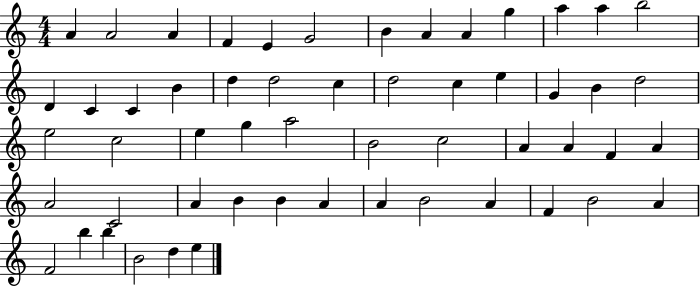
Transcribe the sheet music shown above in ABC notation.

X:1
T:
M:4/4
L:1/8
K:C
A2 A4 A2 | F2 E2 G4 | B2 A2 A2 g2 | a2 a2 b4 |
D2 C2 C2 B2 | d2 d4 c2 | d4 c2 e2 | G2 B2 d4 |
e4 c4 | e2 g2 a4 | B4 c4 | A2 A2 F2 A2 |
A4 C4 | A2 B2 B2 A2 | A2 B4 A2 | F2 B4 A2 |
F4 b2 b2 | B4 d2 e2 |]